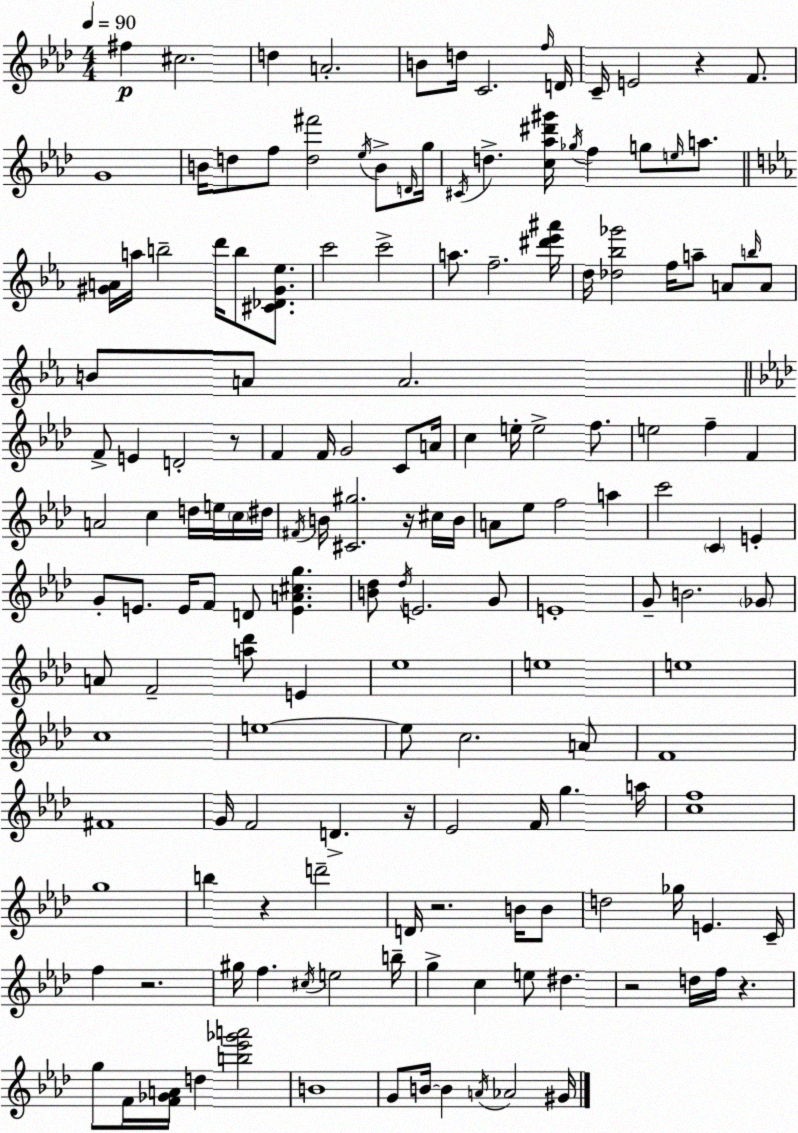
X:1
T:
M:4/4
L:1/8
Q:1/4=90
K:Ab
!p!^f2 ^c6 | =d2 .=A6 | =B =d/2 C6 {f/2} =D/2 | !tenuto!C/2 =E4 z2 F3/2 |
G8 | =B/2 =d f [=d^f']4 {/e/2} !accent!=B {=D/2} g/2 | {/^C/2} !accent!=d3 [=ca^d'^g']/2 {/_g/2} f2 =g {=e/2} =a3/2 ||
K:Eb
[^G=A]/2 =a/2 !tenuto!=b4 d'/2 =b [^C_D^Ge]3/2 | c'4 !accent!c'4 | =a3/2 !tenuto!f6 [^d'e'^a']/2 | d/2 [_db_g']4 f/2 !tenuto!=a =A {=b/2} =A |
=B =A =A6 ||
K:Fm
!accent!F =E2 .=D4 z | F2 F/2 G4 C =A/2 | c2 .=e/2 !accent!=e4 f3/2 | =e4 !tenuto!f2 F2 |
=A4 c2 =d/2 =e/2 c/2 ^d/2 | {/^F/2} =B/2 [^C^g]6 z/2 ^c/2 =B/2 | =A e f4 =a2 | c'4 C2 .=E2 |
.G =E3/2 =E/2 F =D [=E=A^cg]3 | [=Bd] {/d/2} =E6 G | .=E8 | !tenuto!G =B6 _G |
=A !tenuto!F4 [=ad'] =E2 | e8 | =e8 | =e8 |
c8 | =e8- | =e c6 =A | F8 |
^F8 | G/2 F4 !accent!=D3 z/2 | E4 F/2 g3 =a/2 | [cf]8 |
g8 | =b2 z2 !tenuto!=d'4 | =D/2 z6 =B/2 =B | =d4 _g/2 =E3 !tenuto!C/2 |
f2 z6 | ^g/2 f3 {/^c/2} =e4 !tenuto!=b/2 | !accent!g2 c2 =e ^d3 | z4 =d/2 f/2 z3 |
g F/2 [F_G=A]/2 =d2 [=be'_g'=a']4 | =B8 | G =B/2- =B2 {/=A/2} _A4 ^G/2 |]